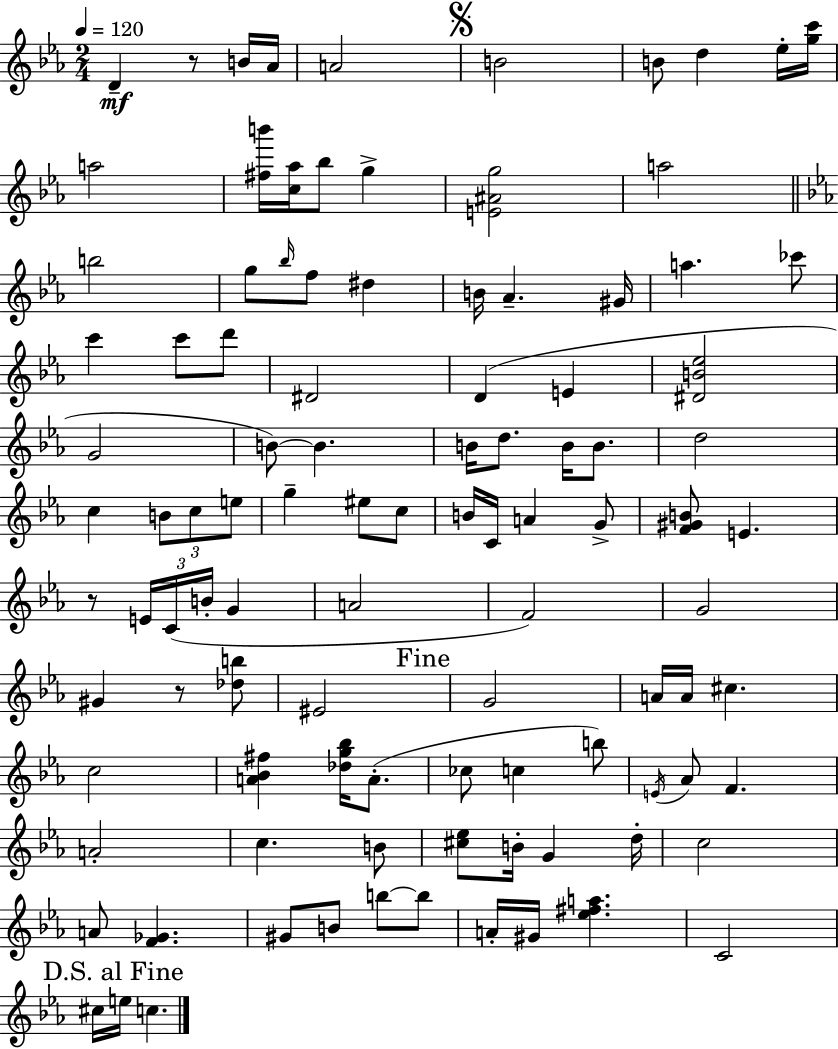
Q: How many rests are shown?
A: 3